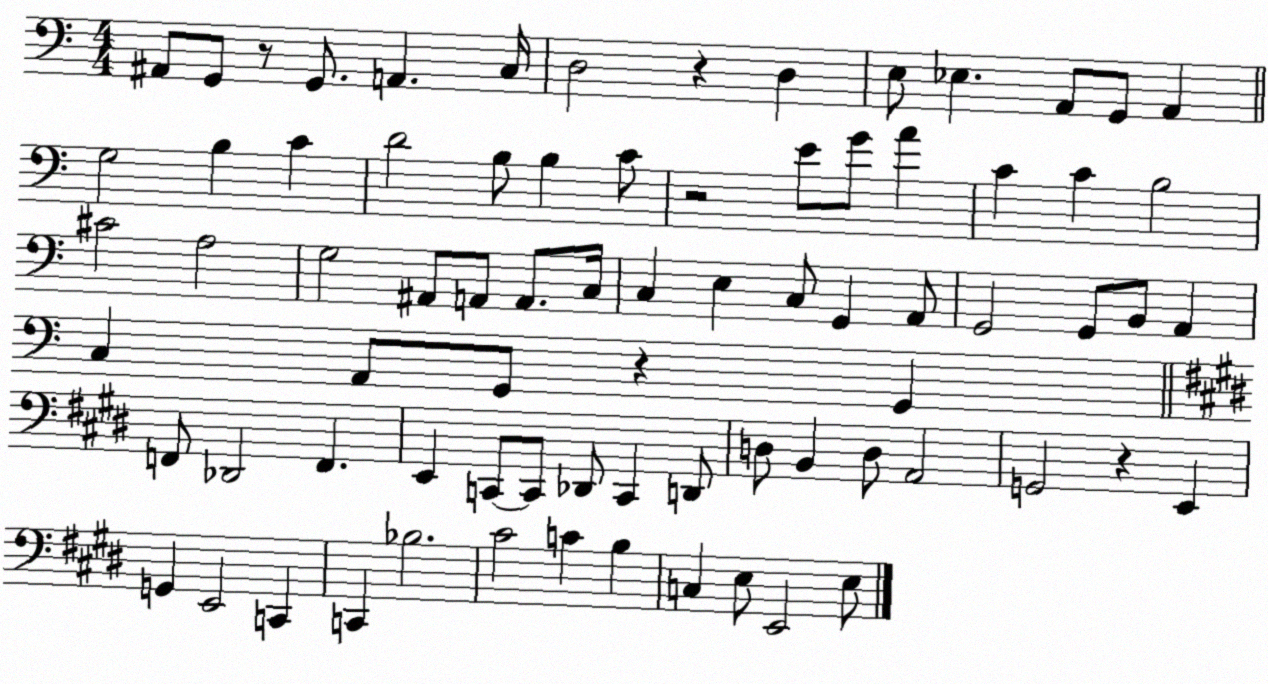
X:1
T:
M:4/4
L:1/8
K:C clef=bass
^A,, G,, z G,,3/2 =A,,3 C,/2 | D,4 z2 D,2 | E, _E,3 A,, G,, A,,2 ||
K:Am clef=bass
G,4 B,2 C2 | D4 B, B,2 C | z4 E G A2 | C2 C2 B,4 |
^C4 A,4 | G,4 ^A,, =A,, =A,,3/2 C,/2 | C,2 E,2 C, G,,2 A,, | G,,4 G,, B,, A,,2 |
C,2 A,, G,, z2 G,,2 ||
K:E clef=bass
=F,, _D,,4 =F,,3 | E,,2 =C,,- =C,, _D,, =C,,2 =D,, | =D, B,,2 =D, A,,4 | =G,,4 z2 E,,2 |
=G,,2 E,,4 =C,,2 | =C,,2 _B,6 | C4 =C2 B,2 | =C,2 E, E,,4 E, |]